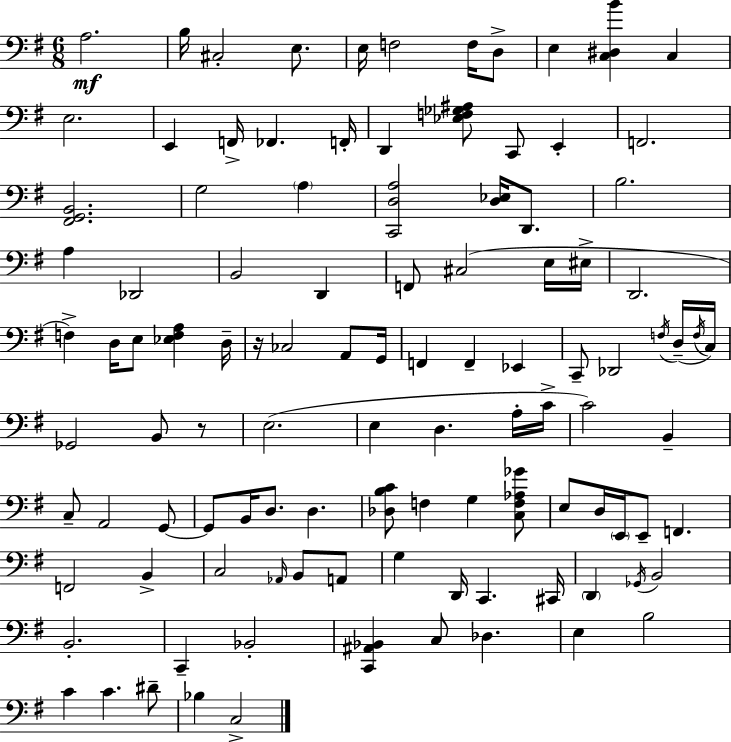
X:1
T:
M:6/8
L:1/8
K:G clef=bass
!mf!A,6 | B,/2 .^C,4 E,3/2 | E,/2 =F,4 =F,/2 !accent!D, | E,2 [C,^D,B]2 C,2 |
E,6 | E,,2 !accent!=F,,/2 _F,,3 .=F,,/2 | D,,2 [_E,=F,_G,^A,] C,, .=E,,2 | =F,,6 |
[F,,G,,B,,]6 | G,4 A,2 | [C,,D,A,]4 [D,_E,]/2 D,,3/2 | B,6 |
A,2 _D,,4 | B,,4 D,,2 | =F,, (^C,4 E,/2 !accent!^E,/2 | D,,6 |
!accent!=F,2) D,/2 E, [_E,=F,A,]2 !tenuto!D,/2 | z/2 _C,4 A,, G,,/2 | =F,,2 !tenuto!=F,,2 _E,,2 | !tenuto!C,, _D,,4 {/=F,/2} (!tenuto!=D,/2 {/=F,/2} C,/2) |
_G,,4 B,, z | (E,6 | E,2 D,3 .A,/2 !accent!C/2 | C4) !tenuto!B,,2 |
!tenuto!C, A,,4 G,,- | G,, B,,/2 D,3/2 D,3 | [_D,B,C] =F,2 G,2 [C,=F,_A,_G] | E, D,/2 E,,/2 !tenuto!E,, =F,,3 |
=F,,4 !accent!B,,2 | C,4 {_A,,/2} B,, =A,, | G,2 D,,/2 C,,3 ^C,,/2 | D,,2 {/_G,,/2} B,,4 |
.B,,6 | !tenuto!C,,2 ._B,,4 | [C,,^A,,_B,,]2 C, _D,3 | E,2 B,4 |
C2 C3 !tenuto!^D | _B,2 !accent!C,4 |]